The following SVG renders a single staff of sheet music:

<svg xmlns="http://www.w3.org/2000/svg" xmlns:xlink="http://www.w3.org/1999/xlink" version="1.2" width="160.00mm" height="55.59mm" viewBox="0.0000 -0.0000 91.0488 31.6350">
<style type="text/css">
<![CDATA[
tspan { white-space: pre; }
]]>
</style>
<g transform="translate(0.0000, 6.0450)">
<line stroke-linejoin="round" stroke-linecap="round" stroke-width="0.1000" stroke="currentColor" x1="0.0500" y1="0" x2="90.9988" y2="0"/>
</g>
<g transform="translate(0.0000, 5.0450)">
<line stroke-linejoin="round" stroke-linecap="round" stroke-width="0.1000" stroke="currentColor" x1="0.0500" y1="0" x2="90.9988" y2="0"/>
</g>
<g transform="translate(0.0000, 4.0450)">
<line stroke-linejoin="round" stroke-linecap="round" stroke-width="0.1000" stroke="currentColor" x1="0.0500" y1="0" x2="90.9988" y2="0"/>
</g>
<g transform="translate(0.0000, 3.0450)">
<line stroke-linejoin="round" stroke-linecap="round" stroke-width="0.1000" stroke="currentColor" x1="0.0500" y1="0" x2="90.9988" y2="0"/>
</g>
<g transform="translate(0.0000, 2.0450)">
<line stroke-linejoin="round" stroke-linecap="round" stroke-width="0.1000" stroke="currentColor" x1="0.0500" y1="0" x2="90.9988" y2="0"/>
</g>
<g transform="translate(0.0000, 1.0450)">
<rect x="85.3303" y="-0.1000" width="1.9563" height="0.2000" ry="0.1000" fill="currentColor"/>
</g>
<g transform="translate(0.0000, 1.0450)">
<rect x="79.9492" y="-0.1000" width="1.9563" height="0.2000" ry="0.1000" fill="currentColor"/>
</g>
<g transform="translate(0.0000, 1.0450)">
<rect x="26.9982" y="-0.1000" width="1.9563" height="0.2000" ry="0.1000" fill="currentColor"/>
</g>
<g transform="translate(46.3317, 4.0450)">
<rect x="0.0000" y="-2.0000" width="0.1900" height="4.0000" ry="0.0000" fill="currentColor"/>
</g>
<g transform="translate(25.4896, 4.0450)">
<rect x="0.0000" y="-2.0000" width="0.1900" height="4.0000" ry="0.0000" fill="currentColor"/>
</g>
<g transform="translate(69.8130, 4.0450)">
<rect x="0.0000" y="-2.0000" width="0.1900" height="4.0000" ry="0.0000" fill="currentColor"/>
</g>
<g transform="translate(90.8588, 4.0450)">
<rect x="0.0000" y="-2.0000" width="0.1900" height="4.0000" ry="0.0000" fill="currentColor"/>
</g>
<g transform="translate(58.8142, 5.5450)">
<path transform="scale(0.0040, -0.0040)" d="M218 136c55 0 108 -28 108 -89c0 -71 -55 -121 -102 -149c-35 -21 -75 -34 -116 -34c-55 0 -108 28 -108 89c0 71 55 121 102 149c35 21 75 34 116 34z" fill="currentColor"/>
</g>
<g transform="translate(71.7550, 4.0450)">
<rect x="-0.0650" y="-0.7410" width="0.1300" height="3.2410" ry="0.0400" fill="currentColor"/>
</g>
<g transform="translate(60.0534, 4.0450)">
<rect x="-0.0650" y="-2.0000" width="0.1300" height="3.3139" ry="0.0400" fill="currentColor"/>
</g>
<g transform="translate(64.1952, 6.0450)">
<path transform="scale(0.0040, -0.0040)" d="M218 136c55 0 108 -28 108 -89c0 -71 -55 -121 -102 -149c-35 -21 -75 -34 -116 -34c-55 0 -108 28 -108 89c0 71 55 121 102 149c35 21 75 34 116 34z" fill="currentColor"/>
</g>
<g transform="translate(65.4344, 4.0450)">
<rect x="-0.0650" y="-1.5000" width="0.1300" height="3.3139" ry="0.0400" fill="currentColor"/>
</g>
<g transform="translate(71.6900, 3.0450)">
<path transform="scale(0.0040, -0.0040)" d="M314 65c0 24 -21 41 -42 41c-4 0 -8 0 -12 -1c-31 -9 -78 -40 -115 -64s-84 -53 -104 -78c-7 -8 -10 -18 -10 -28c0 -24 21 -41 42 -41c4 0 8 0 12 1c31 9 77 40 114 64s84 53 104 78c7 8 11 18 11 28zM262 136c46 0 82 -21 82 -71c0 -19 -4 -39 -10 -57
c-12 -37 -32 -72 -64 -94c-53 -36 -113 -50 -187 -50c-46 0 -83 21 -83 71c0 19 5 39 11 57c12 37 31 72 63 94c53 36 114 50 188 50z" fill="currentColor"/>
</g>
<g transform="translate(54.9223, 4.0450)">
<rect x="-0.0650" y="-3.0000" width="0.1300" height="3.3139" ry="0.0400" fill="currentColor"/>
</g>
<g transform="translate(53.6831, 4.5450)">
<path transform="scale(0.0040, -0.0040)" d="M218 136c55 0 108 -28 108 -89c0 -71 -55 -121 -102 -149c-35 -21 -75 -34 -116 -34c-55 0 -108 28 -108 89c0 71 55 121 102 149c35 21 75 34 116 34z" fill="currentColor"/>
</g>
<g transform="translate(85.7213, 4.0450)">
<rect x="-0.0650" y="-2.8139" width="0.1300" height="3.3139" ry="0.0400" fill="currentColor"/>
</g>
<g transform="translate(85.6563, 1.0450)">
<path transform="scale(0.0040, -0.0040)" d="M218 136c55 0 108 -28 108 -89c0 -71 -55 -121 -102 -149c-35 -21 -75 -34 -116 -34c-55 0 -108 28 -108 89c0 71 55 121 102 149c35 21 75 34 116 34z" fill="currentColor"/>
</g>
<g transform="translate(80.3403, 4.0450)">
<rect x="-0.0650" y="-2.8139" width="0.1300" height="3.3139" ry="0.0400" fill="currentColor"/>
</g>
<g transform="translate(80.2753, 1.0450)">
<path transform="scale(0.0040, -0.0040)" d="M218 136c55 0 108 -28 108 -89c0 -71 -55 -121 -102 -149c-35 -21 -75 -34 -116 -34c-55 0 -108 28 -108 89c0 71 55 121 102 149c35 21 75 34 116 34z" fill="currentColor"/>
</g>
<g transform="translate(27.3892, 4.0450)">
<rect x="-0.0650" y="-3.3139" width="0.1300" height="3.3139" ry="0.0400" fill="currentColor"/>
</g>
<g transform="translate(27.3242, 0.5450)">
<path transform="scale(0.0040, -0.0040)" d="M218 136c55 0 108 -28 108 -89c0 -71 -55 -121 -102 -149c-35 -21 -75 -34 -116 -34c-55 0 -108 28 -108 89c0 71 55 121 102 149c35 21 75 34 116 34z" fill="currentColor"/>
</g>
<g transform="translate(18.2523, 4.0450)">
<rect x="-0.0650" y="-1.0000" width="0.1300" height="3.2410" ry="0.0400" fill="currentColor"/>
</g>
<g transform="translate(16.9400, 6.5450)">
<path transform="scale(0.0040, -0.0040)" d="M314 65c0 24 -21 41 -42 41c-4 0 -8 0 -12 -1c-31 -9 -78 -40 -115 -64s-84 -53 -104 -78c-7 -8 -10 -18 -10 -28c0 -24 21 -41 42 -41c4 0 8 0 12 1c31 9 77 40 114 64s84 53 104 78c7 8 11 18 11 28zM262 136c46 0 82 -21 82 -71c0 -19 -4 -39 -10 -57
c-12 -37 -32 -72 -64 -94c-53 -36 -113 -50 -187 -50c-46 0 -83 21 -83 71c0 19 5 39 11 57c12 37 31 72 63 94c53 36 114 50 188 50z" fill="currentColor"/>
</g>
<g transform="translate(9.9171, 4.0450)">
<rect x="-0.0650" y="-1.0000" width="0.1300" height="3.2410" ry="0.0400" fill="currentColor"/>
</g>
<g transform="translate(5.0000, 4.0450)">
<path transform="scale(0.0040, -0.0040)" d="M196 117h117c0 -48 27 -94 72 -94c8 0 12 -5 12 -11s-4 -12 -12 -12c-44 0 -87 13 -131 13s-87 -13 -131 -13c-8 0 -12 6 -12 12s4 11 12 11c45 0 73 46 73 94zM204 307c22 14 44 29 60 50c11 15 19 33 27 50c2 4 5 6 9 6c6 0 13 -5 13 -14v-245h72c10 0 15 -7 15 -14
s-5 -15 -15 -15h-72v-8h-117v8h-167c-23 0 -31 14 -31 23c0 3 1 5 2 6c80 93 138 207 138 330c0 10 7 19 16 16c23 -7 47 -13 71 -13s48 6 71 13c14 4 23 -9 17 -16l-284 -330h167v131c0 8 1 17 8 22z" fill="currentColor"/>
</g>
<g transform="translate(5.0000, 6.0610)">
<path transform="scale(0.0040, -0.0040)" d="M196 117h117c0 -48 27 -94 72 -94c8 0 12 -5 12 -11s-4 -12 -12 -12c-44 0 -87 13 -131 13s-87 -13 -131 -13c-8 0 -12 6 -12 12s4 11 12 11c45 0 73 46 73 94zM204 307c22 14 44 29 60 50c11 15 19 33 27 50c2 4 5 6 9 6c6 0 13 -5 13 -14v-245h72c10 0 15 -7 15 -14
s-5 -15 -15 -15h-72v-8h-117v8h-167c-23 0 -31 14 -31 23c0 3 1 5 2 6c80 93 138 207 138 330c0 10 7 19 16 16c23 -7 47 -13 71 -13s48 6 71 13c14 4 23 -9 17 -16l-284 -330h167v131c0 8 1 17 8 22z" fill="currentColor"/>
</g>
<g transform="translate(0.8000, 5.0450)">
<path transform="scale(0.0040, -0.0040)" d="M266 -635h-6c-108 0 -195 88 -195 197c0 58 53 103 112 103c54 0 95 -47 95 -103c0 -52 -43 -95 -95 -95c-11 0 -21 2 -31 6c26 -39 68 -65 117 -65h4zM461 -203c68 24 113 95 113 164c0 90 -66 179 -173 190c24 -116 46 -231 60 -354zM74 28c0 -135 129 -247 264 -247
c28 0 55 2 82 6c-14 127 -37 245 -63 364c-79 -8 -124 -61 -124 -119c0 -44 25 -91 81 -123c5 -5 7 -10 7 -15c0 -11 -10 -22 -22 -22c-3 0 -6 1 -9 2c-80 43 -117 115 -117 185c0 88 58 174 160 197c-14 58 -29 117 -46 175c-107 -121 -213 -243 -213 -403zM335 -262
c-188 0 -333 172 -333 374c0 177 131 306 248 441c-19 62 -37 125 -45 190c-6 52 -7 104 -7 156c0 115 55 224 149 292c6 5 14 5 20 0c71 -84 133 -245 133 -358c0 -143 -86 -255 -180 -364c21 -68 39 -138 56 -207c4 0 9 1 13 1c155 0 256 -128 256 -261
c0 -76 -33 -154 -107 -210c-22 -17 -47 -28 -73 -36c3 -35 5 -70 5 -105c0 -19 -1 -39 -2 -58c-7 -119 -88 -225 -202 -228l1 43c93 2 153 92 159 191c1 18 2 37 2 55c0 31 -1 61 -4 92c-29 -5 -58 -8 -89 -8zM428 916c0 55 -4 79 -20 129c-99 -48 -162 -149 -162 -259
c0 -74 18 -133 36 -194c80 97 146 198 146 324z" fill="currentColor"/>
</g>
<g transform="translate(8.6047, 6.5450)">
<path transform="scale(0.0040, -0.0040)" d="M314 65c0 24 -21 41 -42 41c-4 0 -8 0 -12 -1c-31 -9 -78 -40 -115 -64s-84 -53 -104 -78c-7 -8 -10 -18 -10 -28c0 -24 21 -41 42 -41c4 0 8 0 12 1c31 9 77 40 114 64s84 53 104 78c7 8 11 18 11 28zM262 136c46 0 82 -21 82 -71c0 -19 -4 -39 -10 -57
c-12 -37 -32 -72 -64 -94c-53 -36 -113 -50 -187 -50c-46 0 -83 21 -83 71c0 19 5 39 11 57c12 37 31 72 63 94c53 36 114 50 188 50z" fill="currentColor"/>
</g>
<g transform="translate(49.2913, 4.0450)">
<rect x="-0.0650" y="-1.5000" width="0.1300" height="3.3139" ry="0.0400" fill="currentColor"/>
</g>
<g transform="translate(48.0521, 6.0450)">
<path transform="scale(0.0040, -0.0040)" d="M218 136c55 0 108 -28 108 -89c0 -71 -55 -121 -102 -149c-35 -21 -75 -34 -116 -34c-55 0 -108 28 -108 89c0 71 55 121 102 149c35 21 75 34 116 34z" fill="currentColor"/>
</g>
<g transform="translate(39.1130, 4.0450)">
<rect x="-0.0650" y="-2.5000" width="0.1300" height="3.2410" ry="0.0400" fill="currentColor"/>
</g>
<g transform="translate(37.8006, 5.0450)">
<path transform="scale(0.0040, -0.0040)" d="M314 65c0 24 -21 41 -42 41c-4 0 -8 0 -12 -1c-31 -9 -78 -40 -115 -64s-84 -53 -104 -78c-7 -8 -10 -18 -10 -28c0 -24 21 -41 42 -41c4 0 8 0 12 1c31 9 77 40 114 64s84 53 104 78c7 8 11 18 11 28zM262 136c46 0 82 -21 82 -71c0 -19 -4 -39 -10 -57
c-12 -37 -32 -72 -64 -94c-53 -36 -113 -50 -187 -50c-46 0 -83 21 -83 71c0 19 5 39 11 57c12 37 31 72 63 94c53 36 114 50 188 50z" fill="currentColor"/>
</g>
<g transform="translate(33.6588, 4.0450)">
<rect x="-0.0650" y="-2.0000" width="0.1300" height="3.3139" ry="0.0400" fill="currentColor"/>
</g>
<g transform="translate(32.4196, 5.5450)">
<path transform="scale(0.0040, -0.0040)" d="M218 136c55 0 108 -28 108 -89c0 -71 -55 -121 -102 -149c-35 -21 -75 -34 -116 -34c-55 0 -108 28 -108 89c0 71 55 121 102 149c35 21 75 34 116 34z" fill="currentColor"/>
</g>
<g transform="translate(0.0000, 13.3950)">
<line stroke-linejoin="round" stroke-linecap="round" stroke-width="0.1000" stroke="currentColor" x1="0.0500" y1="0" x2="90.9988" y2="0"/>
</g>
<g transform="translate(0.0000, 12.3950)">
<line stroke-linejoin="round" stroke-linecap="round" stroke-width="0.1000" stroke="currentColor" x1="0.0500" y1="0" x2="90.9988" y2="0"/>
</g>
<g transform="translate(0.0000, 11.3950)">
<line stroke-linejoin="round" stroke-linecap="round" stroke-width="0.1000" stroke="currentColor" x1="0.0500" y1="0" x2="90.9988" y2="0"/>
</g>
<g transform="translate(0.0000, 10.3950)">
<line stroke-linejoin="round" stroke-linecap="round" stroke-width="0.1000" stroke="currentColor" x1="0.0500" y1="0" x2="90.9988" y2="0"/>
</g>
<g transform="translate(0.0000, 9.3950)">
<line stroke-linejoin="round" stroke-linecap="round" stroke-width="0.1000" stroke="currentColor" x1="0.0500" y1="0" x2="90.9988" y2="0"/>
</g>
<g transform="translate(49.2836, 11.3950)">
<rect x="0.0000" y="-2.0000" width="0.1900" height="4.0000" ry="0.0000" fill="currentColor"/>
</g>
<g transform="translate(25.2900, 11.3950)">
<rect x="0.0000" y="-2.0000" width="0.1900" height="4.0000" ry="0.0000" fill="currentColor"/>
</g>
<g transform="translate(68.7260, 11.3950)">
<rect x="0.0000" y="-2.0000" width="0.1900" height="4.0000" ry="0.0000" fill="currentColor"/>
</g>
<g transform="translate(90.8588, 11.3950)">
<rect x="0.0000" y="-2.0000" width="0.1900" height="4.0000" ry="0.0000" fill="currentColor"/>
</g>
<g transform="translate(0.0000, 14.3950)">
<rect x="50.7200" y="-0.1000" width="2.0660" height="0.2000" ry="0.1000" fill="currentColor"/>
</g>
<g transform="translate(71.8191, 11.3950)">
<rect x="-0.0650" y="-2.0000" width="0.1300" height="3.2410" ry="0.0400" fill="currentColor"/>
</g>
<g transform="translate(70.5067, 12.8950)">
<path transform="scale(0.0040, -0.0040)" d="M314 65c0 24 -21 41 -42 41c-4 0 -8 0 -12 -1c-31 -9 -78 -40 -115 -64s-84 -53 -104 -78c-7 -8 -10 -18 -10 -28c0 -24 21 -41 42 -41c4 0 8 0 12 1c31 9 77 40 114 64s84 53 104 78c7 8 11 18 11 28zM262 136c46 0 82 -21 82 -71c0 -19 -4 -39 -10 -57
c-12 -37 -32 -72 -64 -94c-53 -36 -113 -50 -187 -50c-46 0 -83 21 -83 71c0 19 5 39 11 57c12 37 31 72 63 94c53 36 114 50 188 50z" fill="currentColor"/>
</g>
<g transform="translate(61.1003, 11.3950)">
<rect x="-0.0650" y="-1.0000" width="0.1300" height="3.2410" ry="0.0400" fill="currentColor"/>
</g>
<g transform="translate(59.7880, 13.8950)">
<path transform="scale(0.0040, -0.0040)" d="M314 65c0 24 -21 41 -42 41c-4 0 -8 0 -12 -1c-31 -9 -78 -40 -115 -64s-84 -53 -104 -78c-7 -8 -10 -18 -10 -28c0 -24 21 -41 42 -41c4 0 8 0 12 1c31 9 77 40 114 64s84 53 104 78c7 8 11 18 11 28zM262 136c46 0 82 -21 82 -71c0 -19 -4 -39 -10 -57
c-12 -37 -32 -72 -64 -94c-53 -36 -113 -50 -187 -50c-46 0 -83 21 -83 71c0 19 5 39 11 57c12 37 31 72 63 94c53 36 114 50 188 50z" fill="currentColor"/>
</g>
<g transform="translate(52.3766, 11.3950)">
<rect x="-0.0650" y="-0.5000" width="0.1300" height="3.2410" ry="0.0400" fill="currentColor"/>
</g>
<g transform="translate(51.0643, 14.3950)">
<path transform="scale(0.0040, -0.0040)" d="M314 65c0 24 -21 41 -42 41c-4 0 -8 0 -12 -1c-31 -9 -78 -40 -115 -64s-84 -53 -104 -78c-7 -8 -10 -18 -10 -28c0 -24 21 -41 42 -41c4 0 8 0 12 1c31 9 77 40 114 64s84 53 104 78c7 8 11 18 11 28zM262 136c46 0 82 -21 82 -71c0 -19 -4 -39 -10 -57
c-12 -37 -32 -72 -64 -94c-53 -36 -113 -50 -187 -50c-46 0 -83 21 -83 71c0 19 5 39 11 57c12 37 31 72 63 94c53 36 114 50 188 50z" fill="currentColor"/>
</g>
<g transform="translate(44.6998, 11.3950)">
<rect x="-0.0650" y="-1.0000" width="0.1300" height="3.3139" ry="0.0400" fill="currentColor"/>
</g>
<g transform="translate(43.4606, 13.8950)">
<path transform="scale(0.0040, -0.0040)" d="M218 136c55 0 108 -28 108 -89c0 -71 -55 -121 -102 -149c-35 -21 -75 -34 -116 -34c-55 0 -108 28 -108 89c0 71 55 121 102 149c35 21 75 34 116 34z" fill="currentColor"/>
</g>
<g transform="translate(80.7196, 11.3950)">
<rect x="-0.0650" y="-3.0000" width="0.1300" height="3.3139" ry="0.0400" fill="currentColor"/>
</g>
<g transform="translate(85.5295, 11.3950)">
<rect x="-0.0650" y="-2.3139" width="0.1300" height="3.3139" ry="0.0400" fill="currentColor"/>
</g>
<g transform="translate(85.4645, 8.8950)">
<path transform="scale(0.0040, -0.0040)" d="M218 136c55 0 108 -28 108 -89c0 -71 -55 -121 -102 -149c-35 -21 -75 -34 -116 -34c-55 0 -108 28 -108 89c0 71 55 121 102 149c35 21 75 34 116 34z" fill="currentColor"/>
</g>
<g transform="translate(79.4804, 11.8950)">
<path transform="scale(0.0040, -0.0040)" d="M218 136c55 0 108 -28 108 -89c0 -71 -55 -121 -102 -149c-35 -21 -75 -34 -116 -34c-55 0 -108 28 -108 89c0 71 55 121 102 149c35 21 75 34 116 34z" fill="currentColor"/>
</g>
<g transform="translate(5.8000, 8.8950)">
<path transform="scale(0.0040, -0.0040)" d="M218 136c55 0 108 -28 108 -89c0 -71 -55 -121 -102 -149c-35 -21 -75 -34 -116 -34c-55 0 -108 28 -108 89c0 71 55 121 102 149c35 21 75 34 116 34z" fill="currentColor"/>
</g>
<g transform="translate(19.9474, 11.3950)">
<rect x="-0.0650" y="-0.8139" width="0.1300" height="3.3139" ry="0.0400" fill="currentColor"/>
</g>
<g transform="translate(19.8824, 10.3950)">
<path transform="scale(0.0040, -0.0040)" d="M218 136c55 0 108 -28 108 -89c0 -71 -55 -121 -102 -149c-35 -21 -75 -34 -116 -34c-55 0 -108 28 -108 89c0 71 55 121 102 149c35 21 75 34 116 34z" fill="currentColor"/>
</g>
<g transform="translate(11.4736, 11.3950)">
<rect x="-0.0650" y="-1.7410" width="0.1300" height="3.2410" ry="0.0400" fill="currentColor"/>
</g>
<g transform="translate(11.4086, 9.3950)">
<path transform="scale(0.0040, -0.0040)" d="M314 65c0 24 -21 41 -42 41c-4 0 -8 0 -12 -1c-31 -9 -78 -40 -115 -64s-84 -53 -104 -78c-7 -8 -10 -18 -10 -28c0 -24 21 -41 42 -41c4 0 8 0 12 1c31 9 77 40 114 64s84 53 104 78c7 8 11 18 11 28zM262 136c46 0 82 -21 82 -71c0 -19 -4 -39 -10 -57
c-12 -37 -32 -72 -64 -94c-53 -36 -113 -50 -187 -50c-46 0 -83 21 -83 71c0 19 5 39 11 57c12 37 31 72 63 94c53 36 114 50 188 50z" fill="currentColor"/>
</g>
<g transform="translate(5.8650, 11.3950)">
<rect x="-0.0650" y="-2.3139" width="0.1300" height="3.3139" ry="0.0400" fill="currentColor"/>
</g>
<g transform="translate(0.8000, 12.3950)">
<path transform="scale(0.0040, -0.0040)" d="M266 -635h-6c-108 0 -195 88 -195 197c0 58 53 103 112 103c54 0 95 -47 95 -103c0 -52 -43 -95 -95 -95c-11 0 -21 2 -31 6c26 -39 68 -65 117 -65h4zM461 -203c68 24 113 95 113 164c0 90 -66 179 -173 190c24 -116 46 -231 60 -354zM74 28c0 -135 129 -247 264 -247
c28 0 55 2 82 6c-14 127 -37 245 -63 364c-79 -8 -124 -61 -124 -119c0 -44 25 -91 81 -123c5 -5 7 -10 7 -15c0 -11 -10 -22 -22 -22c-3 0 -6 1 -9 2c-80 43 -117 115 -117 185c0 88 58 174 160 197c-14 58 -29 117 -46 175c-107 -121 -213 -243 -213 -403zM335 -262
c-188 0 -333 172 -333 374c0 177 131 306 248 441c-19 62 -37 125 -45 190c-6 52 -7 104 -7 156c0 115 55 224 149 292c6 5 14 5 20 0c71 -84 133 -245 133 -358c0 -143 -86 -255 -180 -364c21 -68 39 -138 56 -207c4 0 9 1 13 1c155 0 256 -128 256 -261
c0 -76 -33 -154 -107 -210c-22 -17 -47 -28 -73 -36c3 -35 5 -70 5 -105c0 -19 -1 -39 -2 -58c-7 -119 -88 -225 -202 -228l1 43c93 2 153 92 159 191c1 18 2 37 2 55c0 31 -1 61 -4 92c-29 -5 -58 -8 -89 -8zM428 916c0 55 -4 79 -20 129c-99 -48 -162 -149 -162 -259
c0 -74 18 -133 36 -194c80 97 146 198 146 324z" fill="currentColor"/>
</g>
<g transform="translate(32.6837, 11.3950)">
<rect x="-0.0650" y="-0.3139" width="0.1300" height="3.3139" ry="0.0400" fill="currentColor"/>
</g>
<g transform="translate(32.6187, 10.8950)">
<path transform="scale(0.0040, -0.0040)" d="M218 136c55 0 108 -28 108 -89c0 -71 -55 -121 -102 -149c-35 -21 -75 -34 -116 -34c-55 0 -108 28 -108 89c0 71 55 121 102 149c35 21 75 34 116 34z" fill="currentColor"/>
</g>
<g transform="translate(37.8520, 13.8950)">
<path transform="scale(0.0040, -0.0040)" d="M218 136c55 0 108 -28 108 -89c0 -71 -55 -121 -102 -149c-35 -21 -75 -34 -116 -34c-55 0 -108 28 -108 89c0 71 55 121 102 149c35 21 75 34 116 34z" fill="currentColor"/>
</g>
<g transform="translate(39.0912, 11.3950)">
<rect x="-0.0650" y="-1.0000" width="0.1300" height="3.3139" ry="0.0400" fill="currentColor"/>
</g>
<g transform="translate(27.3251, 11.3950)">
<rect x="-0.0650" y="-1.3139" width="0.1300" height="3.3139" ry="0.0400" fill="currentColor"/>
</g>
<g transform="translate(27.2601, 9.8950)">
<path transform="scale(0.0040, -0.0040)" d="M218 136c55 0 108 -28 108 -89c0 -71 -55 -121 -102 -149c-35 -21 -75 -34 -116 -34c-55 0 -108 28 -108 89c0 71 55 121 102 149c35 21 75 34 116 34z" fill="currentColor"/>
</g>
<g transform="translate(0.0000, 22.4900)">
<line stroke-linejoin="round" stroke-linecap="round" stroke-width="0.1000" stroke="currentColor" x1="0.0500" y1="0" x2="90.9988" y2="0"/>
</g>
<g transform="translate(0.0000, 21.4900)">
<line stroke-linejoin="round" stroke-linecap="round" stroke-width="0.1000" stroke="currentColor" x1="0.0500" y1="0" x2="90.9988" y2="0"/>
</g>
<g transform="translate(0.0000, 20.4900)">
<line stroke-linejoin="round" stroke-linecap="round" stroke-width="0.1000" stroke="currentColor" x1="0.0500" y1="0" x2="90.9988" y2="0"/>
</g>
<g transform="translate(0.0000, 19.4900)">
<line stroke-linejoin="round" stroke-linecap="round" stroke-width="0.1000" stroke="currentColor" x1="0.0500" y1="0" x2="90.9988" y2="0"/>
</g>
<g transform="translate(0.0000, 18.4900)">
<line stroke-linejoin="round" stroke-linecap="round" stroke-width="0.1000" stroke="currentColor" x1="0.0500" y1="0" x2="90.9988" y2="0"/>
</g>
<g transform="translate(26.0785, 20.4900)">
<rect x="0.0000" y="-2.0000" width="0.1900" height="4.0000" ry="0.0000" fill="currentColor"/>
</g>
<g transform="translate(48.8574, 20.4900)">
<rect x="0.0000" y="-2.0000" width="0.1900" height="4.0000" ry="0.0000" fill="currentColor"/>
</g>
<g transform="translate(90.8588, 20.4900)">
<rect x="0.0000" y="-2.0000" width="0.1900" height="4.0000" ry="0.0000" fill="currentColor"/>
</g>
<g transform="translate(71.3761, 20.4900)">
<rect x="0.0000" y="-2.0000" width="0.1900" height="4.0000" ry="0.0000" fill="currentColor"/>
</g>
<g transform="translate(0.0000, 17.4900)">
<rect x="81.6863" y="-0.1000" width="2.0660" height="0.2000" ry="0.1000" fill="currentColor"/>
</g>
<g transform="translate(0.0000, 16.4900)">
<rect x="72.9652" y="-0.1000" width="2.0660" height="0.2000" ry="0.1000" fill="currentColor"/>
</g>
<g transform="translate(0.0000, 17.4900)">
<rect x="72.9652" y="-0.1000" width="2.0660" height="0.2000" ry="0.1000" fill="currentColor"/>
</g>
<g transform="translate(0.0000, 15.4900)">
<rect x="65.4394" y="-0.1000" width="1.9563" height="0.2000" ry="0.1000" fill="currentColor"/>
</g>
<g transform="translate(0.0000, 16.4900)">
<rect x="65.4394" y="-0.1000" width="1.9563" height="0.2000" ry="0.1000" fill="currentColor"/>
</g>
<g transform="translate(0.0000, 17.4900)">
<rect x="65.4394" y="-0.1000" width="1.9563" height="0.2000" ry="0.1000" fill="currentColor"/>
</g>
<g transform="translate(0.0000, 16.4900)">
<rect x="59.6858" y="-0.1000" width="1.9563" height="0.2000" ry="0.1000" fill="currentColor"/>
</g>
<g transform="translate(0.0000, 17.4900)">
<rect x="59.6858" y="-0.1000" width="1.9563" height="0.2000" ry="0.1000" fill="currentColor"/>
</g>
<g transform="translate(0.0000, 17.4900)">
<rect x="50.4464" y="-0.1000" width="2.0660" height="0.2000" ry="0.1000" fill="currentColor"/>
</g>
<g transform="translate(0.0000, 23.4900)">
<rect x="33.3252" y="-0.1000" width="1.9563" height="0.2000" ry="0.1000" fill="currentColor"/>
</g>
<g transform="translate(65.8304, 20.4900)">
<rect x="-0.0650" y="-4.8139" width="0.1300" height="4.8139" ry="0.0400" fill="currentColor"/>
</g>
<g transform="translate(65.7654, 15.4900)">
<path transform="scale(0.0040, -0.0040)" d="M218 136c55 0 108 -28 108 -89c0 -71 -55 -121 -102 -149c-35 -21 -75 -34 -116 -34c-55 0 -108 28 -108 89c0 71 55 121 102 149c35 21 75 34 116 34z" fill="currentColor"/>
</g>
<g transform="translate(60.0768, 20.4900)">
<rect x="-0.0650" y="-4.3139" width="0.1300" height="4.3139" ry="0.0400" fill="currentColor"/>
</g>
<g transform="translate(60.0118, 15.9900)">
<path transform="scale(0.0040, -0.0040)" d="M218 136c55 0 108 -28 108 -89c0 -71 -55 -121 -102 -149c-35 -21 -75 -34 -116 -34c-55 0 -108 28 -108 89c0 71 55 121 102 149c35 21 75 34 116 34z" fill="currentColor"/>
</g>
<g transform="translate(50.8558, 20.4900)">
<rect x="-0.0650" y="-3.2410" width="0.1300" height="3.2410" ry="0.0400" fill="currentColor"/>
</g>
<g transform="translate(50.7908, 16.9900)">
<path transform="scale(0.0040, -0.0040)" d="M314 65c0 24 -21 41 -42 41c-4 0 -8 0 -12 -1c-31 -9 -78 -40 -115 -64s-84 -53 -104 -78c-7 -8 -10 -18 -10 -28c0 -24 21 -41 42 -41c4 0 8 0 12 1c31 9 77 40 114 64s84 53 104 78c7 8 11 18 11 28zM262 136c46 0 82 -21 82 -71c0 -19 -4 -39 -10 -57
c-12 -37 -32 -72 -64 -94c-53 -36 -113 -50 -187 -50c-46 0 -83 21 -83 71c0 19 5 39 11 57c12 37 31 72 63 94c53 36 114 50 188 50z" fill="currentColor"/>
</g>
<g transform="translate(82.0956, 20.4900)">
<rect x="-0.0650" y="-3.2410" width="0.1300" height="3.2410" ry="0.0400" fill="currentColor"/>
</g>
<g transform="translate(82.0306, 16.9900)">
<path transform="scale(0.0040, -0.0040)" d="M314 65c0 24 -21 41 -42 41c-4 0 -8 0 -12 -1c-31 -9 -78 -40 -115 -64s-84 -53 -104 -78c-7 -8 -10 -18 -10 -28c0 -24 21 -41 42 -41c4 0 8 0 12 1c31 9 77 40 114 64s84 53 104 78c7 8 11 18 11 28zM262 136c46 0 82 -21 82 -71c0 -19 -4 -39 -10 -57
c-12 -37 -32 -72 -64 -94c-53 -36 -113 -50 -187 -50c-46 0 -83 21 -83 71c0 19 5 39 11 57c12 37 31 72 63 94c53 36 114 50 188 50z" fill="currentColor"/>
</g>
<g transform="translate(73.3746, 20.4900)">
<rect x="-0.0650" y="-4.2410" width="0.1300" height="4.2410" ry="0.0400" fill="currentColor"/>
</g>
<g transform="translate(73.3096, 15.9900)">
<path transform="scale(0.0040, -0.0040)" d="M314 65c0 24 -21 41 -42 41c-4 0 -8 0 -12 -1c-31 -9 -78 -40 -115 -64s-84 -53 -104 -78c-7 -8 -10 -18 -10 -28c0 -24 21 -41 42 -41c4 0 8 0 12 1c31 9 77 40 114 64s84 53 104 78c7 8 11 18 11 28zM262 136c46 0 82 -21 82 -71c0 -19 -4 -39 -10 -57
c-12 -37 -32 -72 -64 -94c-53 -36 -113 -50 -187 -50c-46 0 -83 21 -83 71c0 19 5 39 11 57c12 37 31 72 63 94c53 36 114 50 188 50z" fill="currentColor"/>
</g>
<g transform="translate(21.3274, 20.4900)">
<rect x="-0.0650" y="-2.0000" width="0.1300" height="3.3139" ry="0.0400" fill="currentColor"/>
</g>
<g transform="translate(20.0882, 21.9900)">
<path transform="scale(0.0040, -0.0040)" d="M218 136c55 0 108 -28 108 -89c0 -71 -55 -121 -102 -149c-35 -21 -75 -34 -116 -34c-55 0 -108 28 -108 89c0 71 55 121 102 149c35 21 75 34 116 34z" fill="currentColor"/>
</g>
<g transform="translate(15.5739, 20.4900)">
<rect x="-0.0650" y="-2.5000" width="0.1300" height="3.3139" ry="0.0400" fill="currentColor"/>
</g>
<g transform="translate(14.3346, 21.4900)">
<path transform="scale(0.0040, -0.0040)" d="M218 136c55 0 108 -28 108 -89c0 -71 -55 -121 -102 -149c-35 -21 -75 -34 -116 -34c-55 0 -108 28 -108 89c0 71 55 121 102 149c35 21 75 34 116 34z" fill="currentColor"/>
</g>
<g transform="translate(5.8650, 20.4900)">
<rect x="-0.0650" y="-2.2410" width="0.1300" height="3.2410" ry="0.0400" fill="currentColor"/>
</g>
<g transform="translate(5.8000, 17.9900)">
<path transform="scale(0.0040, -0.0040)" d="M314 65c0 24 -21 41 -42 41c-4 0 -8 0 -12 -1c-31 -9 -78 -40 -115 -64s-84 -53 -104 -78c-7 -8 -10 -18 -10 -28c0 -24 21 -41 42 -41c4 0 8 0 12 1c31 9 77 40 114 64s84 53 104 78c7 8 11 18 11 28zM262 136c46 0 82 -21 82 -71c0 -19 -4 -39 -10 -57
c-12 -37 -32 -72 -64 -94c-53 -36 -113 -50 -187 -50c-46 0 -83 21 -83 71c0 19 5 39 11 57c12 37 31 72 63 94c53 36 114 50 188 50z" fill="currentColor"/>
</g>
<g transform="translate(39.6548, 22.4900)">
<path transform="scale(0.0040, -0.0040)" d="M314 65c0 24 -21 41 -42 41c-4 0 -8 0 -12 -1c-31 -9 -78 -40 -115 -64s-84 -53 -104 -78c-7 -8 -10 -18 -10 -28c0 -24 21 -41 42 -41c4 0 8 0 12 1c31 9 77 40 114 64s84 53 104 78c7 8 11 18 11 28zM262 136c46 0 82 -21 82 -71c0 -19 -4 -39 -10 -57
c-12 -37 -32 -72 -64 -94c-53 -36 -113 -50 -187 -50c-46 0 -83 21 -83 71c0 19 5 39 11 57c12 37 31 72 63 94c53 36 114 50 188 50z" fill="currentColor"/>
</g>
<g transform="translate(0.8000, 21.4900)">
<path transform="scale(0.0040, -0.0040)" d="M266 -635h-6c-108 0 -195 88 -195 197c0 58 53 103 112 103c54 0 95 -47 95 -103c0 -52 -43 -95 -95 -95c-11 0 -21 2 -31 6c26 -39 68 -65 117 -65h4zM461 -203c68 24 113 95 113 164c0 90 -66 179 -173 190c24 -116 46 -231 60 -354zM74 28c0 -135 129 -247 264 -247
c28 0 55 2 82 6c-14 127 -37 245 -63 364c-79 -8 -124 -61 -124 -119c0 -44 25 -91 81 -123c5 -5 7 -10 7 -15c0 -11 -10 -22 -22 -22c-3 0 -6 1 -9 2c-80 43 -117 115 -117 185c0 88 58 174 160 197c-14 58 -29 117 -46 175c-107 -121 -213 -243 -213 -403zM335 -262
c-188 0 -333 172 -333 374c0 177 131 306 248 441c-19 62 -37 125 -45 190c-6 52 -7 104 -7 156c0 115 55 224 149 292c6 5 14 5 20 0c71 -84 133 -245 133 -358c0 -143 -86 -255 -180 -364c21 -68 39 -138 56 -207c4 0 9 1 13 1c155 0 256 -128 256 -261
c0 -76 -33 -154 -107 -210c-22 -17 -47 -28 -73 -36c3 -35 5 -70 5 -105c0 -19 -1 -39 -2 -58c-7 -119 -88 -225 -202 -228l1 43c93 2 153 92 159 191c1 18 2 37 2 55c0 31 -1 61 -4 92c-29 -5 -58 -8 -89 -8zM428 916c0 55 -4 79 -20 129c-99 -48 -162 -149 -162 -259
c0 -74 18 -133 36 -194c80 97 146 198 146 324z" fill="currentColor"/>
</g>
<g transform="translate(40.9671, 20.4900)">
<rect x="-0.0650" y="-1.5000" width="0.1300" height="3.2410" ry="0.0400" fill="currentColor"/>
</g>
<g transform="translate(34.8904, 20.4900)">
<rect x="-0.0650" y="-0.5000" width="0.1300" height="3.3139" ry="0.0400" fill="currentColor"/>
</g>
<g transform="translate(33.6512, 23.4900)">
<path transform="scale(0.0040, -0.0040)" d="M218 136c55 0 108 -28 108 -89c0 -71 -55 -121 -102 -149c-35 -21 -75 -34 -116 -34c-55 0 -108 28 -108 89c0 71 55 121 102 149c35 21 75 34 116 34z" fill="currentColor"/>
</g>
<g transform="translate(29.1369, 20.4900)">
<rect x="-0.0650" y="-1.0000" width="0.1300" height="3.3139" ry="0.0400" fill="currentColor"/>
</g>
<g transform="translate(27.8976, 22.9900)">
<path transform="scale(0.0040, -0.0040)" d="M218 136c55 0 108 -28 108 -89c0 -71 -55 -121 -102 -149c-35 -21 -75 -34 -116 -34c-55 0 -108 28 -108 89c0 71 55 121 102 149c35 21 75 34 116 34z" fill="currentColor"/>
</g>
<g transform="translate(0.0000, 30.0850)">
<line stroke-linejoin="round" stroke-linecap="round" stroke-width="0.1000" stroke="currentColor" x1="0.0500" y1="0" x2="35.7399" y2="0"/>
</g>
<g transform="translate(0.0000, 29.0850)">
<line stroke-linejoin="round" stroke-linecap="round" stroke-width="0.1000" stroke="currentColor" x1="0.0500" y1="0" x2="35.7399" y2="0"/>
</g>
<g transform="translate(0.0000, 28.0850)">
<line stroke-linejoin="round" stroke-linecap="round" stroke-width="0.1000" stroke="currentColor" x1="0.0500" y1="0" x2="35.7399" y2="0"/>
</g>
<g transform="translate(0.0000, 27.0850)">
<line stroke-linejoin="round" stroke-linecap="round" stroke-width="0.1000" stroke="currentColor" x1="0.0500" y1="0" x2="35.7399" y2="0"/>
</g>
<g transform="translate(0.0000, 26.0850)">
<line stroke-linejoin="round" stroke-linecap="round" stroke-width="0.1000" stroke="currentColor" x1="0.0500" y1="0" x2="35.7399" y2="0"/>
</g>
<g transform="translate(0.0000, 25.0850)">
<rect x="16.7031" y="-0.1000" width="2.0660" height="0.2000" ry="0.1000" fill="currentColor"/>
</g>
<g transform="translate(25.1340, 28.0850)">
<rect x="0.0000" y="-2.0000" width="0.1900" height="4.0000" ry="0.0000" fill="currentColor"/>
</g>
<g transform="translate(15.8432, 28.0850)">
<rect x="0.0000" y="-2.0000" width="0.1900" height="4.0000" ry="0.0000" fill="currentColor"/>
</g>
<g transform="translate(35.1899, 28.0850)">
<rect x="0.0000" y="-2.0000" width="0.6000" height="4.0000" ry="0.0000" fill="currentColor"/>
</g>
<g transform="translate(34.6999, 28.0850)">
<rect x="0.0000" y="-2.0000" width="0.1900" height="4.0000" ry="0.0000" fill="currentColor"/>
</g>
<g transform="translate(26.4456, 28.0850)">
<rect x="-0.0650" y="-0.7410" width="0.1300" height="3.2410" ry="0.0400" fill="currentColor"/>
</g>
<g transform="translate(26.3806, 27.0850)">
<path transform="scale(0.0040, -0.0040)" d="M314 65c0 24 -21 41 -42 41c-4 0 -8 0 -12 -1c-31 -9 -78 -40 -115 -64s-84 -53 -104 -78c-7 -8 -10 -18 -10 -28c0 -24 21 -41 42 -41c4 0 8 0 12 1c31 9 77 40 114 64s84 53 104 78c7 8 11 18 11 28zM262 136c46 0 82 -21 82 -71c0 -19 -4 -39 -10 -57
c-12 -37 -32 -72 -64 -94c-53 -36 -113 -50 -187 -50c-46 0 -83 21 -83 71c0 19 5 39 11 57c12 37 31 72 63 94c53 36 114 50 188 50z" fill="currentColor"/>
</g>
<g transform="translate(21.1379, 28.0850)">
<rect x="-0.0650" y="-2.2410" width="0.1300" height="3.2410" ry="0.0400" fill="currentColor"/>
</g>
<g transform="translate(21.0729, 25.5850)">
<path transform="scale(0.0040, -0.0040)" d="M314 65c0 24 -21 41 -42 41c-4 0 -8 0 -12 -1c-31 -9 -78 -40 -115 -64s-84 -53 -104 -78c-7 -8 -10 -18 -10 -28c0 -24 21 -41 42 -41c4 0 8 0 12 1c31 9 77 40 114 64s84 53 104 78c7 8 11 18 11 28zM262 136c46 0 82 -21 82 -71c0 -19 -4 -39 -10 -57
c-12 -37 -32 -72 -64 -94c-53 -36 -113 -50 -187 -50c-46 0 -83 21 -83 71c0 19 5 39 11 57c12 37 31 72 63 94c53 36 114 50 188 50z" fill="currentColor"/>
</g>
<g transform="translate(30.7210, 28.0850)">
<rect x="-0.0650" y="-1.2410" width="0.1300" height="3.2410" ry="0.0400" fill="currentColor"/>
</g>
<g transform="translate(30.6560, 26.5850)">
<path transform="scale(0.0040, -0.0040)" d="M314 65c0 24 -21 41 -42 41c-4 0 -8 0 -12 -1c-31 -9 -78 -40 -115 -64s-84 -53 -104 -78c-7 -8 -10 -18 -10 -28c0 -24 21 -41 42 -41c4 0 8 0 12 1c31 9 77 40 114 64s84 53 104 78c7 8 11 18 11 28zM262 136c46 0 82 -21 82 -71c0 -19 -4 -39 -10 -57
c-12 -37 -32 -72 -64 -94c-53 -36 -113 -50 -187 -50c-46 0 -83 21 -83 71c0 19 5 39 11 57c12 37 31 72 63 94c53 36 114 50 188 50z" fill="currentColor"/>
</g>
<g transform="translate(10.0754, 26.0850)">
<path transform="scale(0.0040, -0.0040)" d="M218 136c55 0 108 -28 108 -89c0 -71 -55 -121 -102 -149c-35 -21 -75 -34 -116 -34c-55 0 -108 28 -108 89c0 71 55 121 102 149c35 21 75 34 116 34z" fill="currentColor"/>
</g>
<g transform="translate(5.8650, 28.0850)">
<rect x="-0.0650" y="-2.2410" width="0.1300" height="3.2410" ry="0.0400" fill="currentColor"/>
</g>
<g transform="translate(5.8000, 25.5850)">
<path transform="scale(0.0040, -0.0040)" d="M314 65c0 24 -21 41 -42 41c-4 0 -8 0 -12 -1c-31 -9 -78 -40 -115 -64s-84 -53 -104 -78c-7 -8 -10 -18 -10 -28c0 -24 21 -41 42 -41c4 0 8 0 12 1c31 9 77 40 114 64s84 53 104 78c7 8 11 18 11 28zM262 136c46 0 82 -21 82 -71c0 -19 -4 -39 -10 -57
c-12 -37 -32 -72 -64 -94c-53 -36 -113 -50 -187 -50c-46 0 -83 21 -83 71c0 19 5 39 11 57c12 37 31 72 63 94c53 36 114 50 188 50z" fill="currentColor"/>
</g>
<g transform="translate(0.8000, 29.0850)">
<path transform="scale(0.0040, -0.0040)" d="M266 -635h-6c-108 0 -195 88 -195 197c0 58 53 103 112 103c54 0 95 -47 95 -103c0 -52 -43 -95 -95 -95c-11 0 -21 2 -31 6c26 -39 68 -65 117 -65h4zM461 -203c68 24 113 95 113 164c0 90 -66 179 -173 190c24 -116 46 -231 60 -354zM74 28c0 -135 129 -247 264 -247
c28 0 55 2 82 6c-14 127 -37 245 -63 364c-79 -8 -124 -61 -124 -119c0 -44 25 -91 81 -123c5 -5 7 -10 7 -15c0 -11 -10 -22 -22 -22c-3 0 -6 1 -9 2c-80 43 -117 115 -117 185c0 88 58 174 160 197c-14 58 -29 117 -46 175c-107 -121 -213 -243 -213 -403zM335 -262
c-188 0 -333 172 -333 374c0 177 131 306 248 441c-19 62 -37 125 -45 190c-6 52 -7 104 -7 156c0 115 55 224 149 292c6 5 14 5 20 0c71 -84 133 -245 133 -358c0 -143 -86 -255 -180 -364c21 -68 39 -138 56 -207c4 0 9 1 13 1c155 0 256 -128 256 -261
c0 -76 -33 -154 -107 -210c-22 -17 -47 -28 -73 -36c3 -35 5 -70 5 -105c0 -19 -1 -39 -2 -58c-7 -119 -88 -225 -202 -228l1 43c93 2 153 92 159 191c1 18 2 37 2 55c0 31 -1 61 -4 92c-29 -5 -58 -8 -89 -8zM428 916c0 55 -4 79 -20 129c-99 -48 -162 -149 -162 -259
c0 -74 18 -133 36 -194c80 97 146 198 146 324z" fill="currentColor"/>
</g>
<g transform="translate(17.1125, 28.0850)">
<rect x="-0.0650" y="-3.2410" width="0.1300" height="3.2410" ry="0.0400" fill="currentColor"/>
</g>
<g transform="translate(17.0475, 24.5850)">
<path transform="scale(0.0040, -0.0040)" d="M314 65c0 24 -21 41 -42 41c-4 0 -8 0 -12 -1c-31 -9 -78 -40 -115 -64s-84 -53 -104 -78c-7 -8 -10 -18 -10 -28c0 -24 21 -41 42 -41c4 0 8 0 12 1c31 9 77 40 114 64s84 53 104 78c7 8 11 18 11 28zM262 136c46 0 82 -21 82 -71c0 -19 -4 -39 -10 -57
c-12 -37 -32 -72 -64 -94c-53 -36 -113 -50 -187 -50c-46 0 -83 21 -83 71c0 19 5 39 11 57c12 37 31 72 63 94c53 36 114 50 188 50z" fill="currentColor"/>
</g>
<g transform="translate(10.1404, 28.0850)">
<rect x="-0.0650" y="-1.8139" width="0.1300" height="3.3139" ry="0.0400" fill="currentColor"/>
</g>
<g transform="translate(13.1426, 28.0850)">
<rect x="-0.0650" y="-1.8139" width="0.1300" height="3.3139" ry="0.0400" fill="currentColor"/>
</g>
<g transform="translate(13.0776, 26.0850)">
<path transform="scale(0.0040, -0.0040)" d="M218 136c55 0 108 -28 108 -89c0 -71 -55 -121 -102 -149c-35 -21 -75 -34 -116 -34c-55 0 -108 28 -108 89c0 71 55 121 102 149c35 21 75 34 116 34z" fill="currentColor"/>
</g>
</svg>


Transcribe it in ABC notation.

X:1
T:
M:4/4
L:1/8
K:C
D4 D4 | b2 F2 G4 | E2 A2 F2 E2 | d4 a2 a2 |
g2 f4 d2 | e2 c2 D2 D2 | C4 D4 | F4 A2 g2 |
g4 G2 F2 | D2 C2 E4 | b4 d'2 e'2 | d'4 b4 |
g4 f2 f2 | b4 g4 | d4 e4 |]